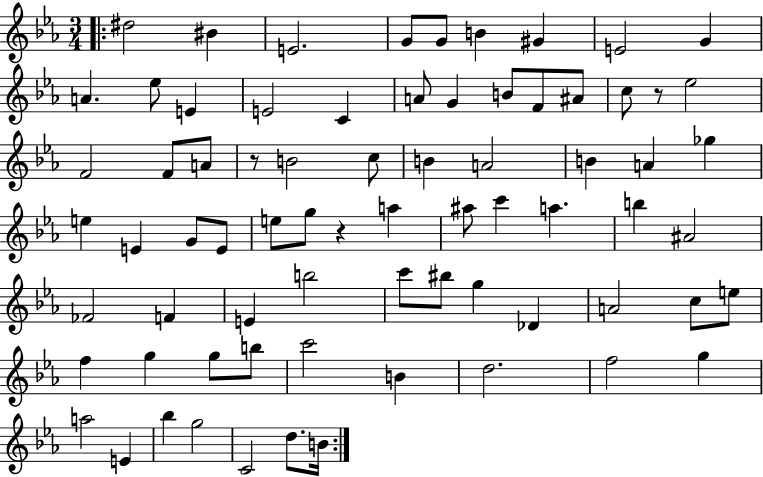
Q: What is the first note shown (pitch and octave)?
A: D#5